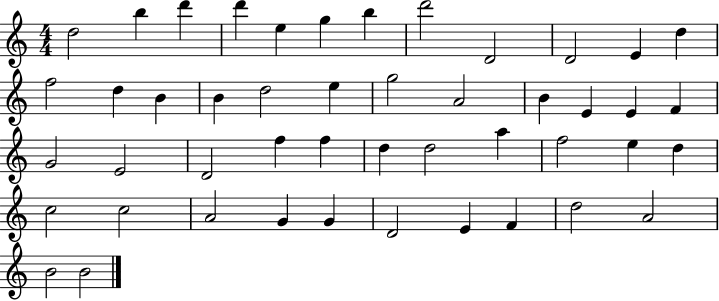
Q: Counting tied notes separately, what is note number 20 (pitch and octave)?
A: A4